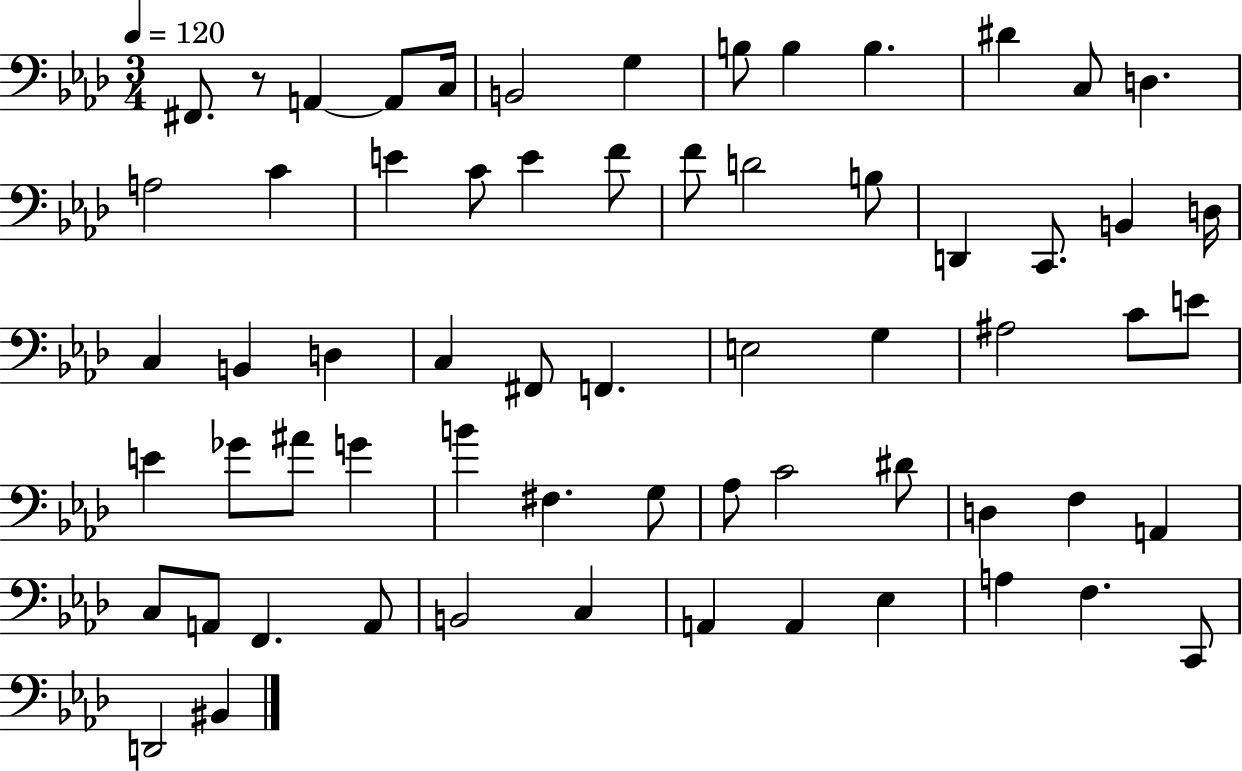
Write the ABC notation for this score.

X:1
T:
M:3/4
L:1/8
Q:1/4=120
K:Ab clef=bass
^F,,3/2 z =A,,2- =A,, C,/2 | =B,,4 G,2 | =B, =B,2 =B,3 | ^D2 C, =D,3 |
=A,4 C2 | =E2 C =E2 F | F =D4 =B, | =D,,2 C,,3/2 =B,,2 =D,/2 |
C,2 =B,,2 =D,2 | C,2 ^F,, =F,,3 | =E,4 G,2 | ^A,4 C =E |
=E2 _G ^A =G2 | =B2 ^F,3 G, | A, C4 ^D | =D,2 F,2 =A,,2 |
C, =A,, F,,3 =A,, | =B,,4 C,2 | =A,,2 =A,,2 E,2 | =A,2 F,3 C,, |
=D,,4 ^B,,2 |]